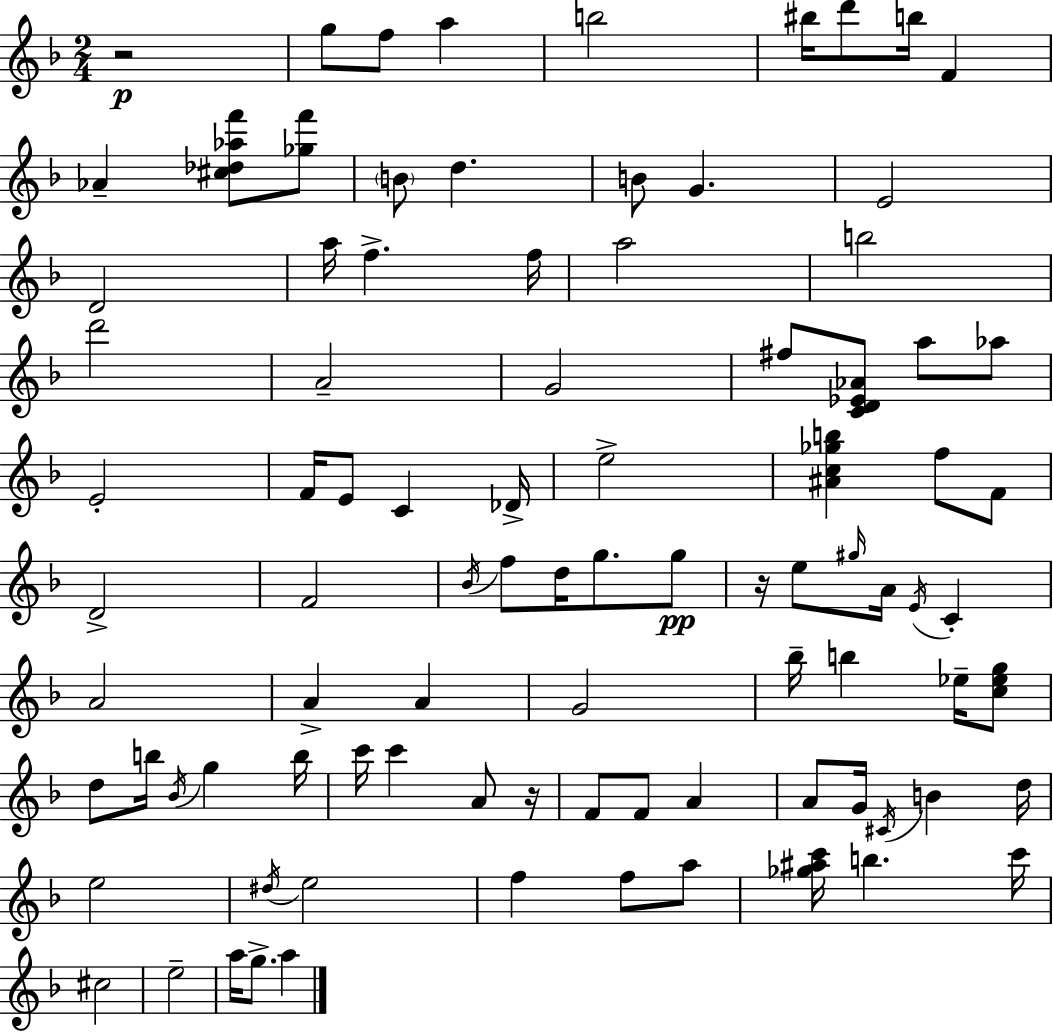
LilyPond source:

{
  \clef treble
  \numericTimeSignature
  \time 2/4
  \key f \major
  r2\p | g''8 f''8 a''4 | b''2 | bis''16 d'''8 b''16 f'4 | \break aes'4-- <cis'' des'' aes'' f'''>8 <ges'' f'''>8 | \parenthesize b'8 d''4. | b'8 g'4. | e'2 | \break d'2 | a''16 f''4.-> f''16 | a''2 | b''2 | \break d'''2 | a'2-- | g'2 | fis''8 <c' d' ees' aes'>8 a''8 aes''8 | \break e'2-. | f'16 e'8 c'4 des'16-> | e''2-> | <ais' c'' ges'' b''>4 f''8 f'8 | \break d'2-> | f'2 | \acciaccatura { bes'16 } f''8 d''16 g''8. g''8\pp | r16 e''8 \grace { gis''16 } a'16 \acciaccatura { e'16 } c'4-. | \break a'2 | a'4-> a'4 | g'2 | bes''16-- b''4 ees''16-- <c'' ees'' g''>8 | \break d''8 b''16 \acciaccatura { bes'16 } g''4 b''16 | c'''16 c'''4 a'8 r16 | f'8 f'8 a'4 | a'8 g'16 \acciaccatura { cis'16 } b'4 d''16 | \break e''2 | \acciaccatura { dis''16 } e''2 | f''4 f''8 a''8 | <ges'' ais'' c'''>16 b''4. c'''16 | \break cis''2 | e''2-- | a''16 g''8.-> a''4 | \bar "|."
}